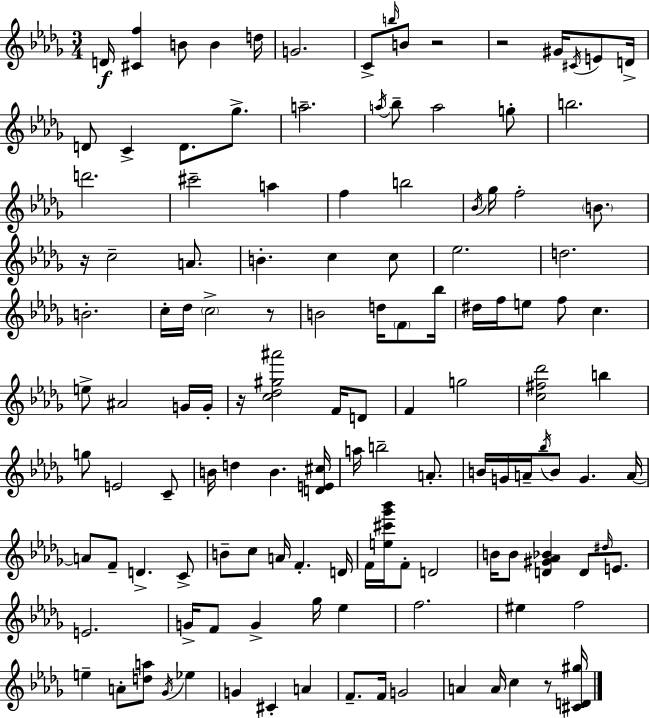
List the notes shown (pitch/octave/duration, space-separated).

D4/s [C#4,F5]/q B4/e B4/q D5/s G4/h. C4/e {B5/s} B4/e R/h R/h G#4/s {C#4/s} E4/e D4/s D4/e C4/q D4/e. Gb5/e. A5/h. {A5/s} Bb5/e A5/h G5/e B5/h. D6/h. C#6/h A5/q F5/q B5/h {Bb4/s} Gb5/s F5/h B4/e. R/s C5/h A4/e. B4/q. C5/q C5/e Eb5/h. D5/h. B4/h. C5/s Db5/s C5/h R/e B4/h D5/s F4/e Bb5/s D#5/s F5/s E5/e F5/e C5/q. E5/e A#4/h G4/s G4/s R/s [C5,Db5,G#5,A#6]/h F4/s D4/e F4/q G5/h [C5,F#5,Db6]/h B5/q G5/e E4/h C4/e B4/s D5/q B4/q. [D4,E4,C#5]/s A5/s B5/h A4/e. B4/s G4/s A4/s {Bb5/s} B4/e G4/q. A4/s A4/e F4/e D4/q. C4/e B4/e C5/e A4/s F4/q. D4/s F4/s [E5,C#6,Gb6,Bb6]/s F4/e D4/h B4/s B4/e [D4,G#4,Ab4,Bb4]/q D4/e {D#5/s} E4/e. E4/h. G4/s F4/e G4/q Gb5/s Eb5/q F5/h. E#5/q F5/h E5/q A4/e [D5,A5]/e {Gb4/s} Eb5/q G4/q C#4/q A4/q F4/e. F4/s G4/h A4/q A4/s C5/q R/e [C#4,D4,G#5]/s